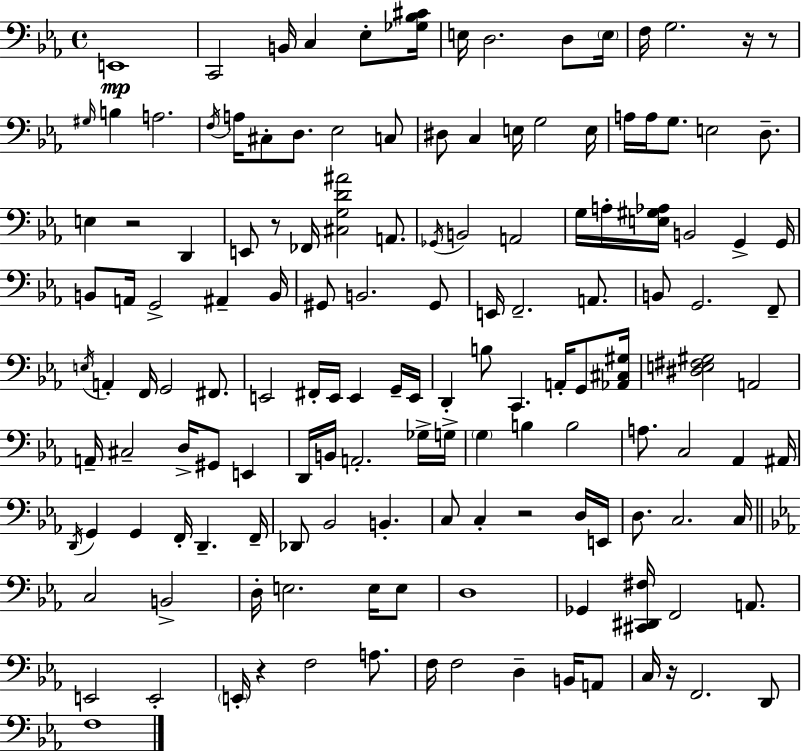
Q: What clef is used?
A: bass